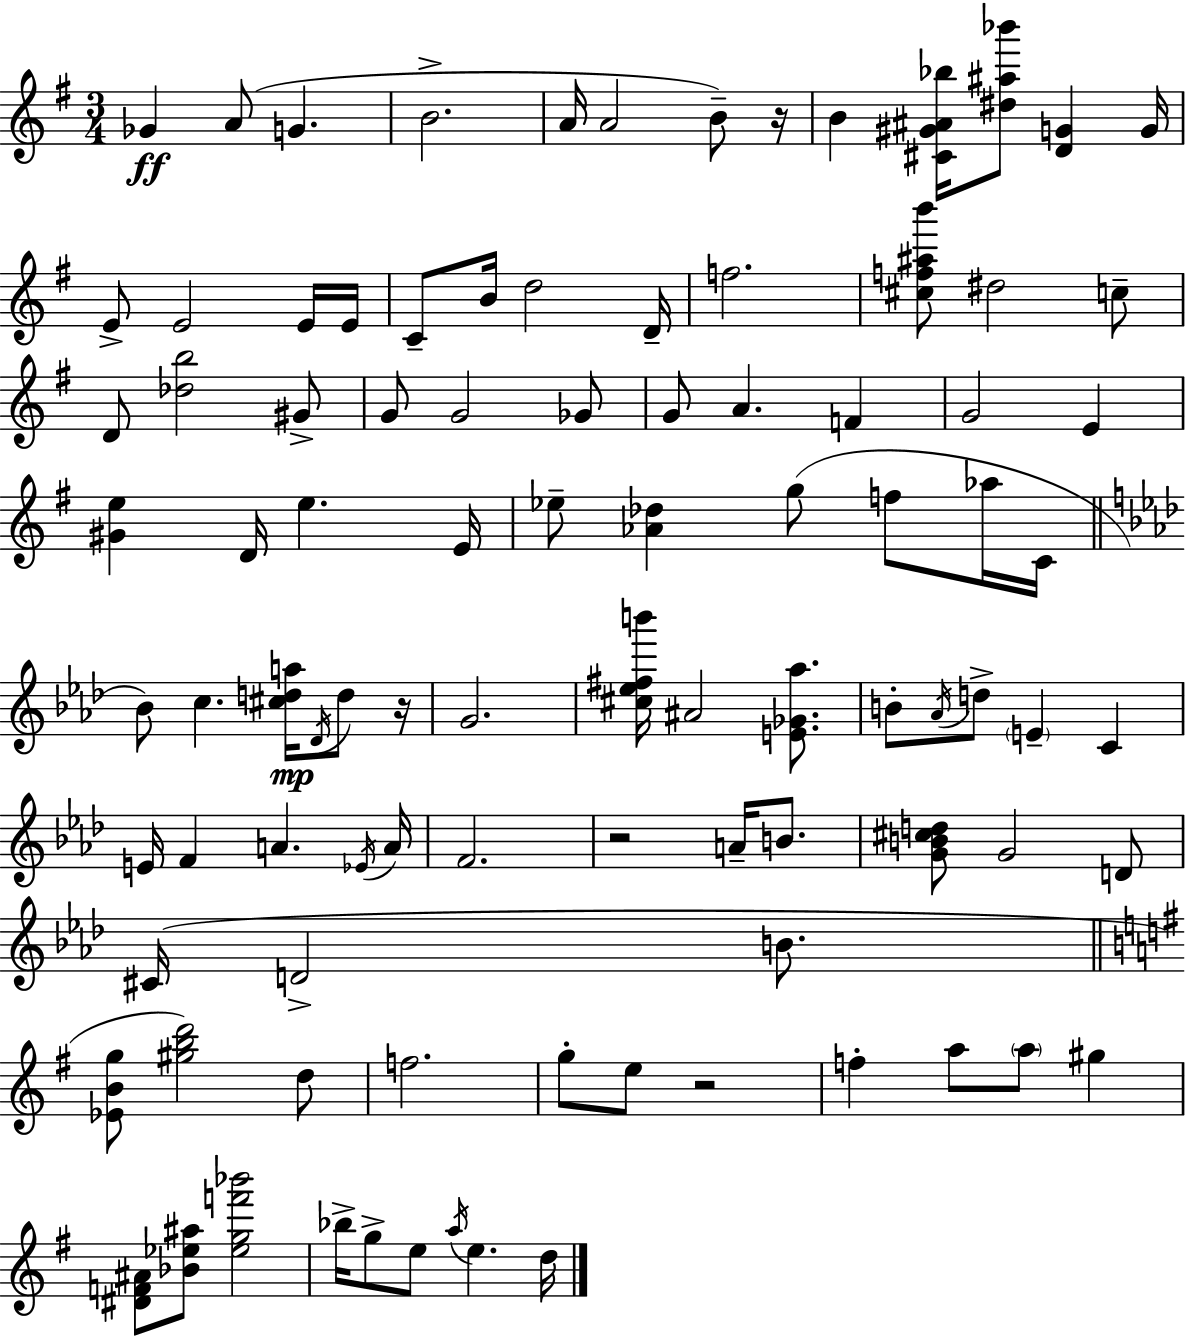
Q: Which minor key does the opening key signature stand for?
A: E minor